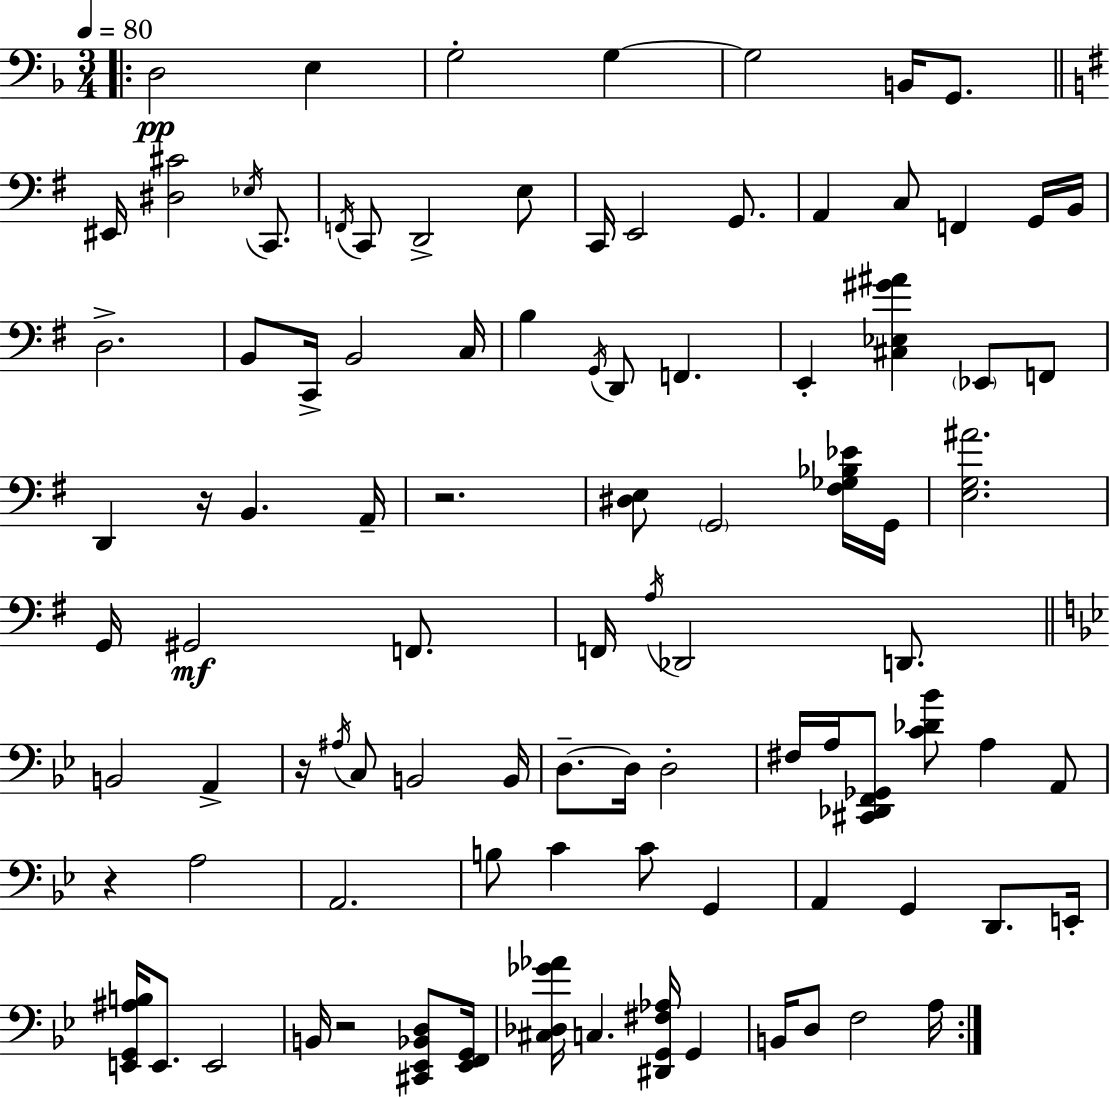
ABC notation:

X:1
T:
M:3/4
L:1/8
Q:1/4=80
K:F clef=bass
|: !pp!D,4 E,2 | .G,4 G,2- | G,4 =B,,/2 G,,3/2 ||
K:Em clef=bass
^E,,/2 [^D,^C]4 {/_E,/2} =C,,3/2 | {/=F,,/2} C,, !accent!D,,4 E, | C,,/2 E,,4 G,,3/2 | A,,2 C, =F,,2 G,,/2 B,,/2 |
!accent!D,6 | B,, !accent!C,,/2 B,,4 C,/2 | B,2 {/G,,/2} D,, =F,,3 | .E,,2 [^C,_E,^G^A]2 _E,, =F,, |
D,,2 z/2 B,,3 !tenuto!A,,/2 | z6 | [^D,E,] G,,4 [F,_G,_B,_E]/2 =G,,/2 | [E,G,^A]6 |
G,,/2 !mf!^G,,4 =F,,3/2 | =F,,/2 {/A,/2} _D,,4 =D,,3/2 ||
K:Gm clef=bass
=B,,4 !accent!A,,2 | z/2 {/^A,/2} C, =B,,4 =B,,/2 | !tenuto!D,3/2- D,/2 .D,4 | ^F,/2 A,/2 [^C,,_D,,=F,,_G,,] [=C_DB] A,2 A,, |
z2 A,4 | A,,6 | =B, C2 C G,,2 | A,,2 G,,2 D,,3/2 .=E,,/2 |
[=E,,G,,^A,=B,]/2 =E,,3/2 =E,,4 | =B,,/2 z4 [^C,,E,,_B,,D,] [E,,F,,G,,]/2 | [^C,_D,_G_A]/2 =C,3 [^D,,=G,,^F,_A,]/2 =G,,2 | =B,,/2 D, F,4 A,/2 :|